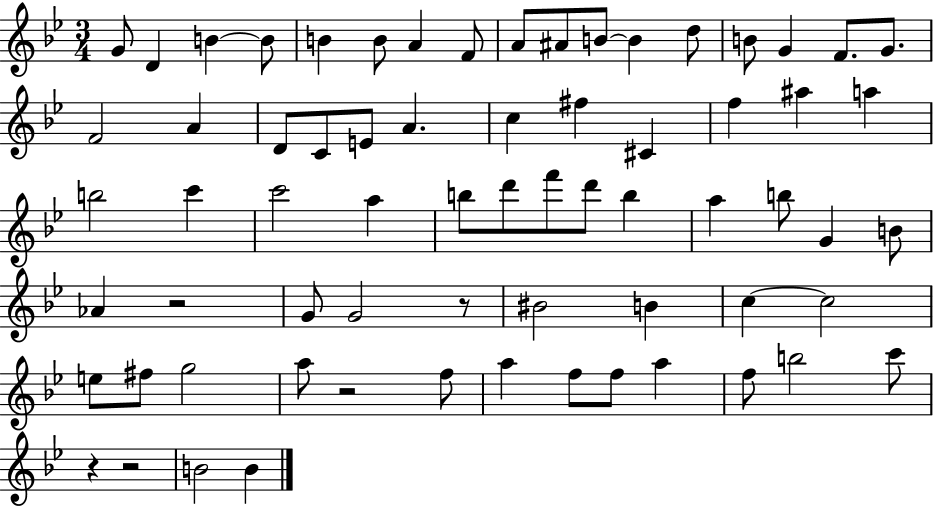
G4/e D4/q B4/q B4/e B4/q B4/e A4/q F4/e A4/e A#4/e B4/e B4/q D5/e B4/e G4/q F4/e. G4/e. F4/h A4/q D4/e C4/e E4/e A4/q. C5/q F#5/q C#4/q F5/q A#5/q A5/q B5/h C6/q C6/h A5/q B5/e D6/e F6/e D6/e B5/q A5/q B5/e G4/q B4/e Ab4/q R/h G4/e G4/h R/e B#4/h B4/q C5/q C5/h E5/e F#5/e G5/h A5/e R/h F5/e A5/q F5/e F5/e A5/q F5/e B5/h C6/e R/q R/h B4/h B4/q